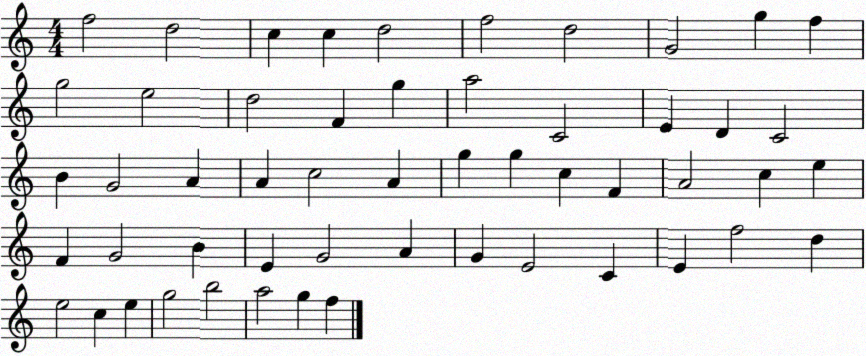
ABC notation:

X:1
T:
M:4/4
L:1/8
K:C
f4 d4 | c2 c2 d4 | f4 d4 | G4 g2 f2 |
g4 e4 | d4 F2 g2 | a4 C4 | E2 D2 C4 |
B2 G4 A2 | A2 c4 A2 | g2 g2 c2 F2 | A4 c2 e2 |
F2 G4 B2 | E2 G4 A2 | G2 E4 C2 | E2 f4 d2 |
e4 c2 e2 | g4 b4 | a4 g2 f2 |]